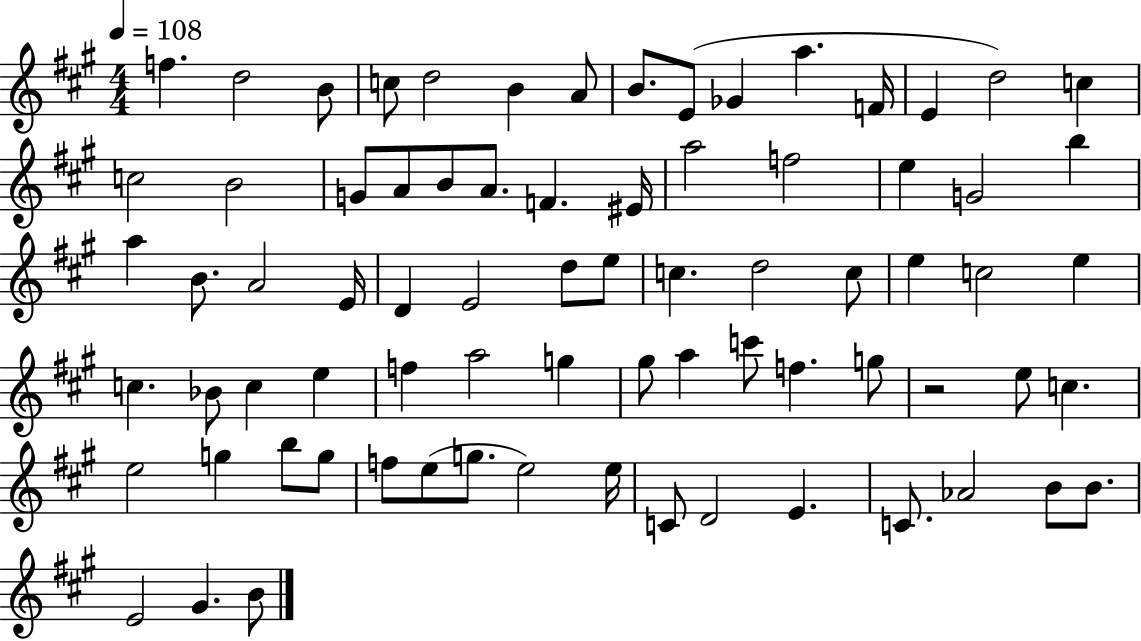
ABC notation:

X:1
T:
M:4/4
L:1/8
Q:1/4=108
K:A
=f3 d4 B | =c d4 B2 A | B3/2 (E _G2 a3 =F/2 | E2 d4) =c2 |
=c4 B4 | =G A B A3/2 =F3 ^E/2 | a4 =f4 | e2 =G4 b2 |
a2 B3/2 A4 E/2 | D2 E4 d e | =c3 d4 =c | e2 =c4 e2 |
=c3 _B =c2 e2 | =f2 a4 =g2 | g a2 =c' =f3 =g | z4 e =c3 |
e4 =g2 b =g | =f (e =g3/2 e4) e/2 | =C D4 E3 | =C3/2 _A4 B B3/2 |
E4 G3 B |]